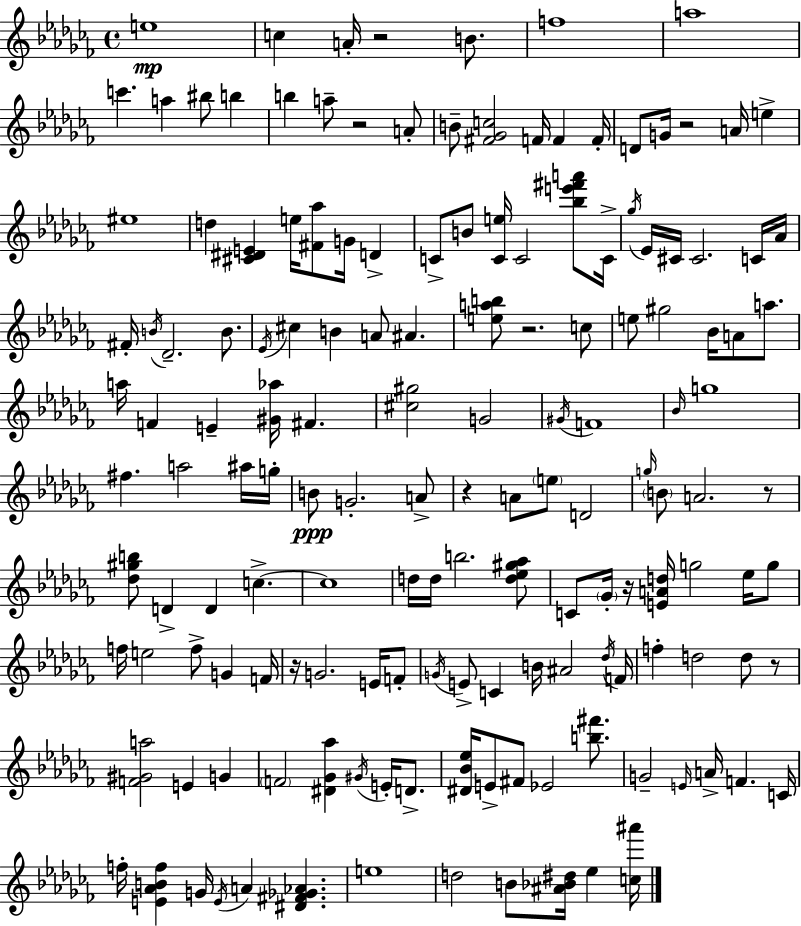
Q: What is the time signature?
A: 4/4